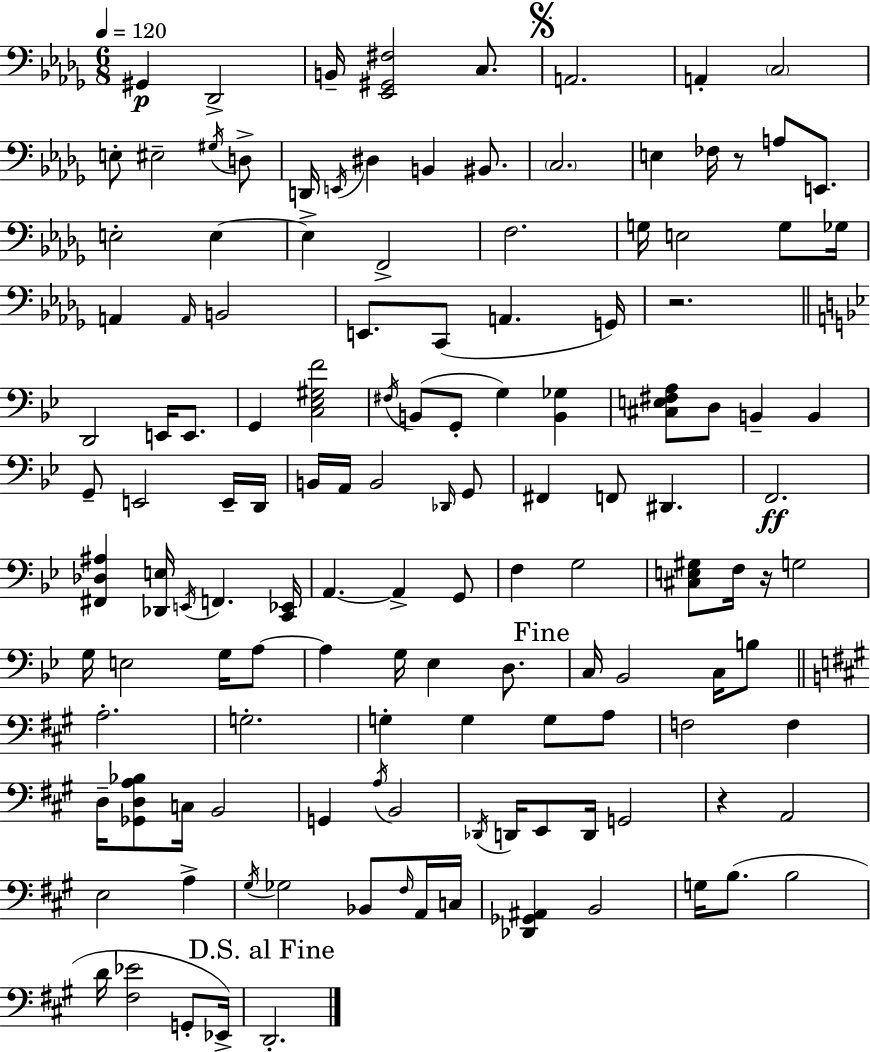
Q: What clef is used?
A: bass